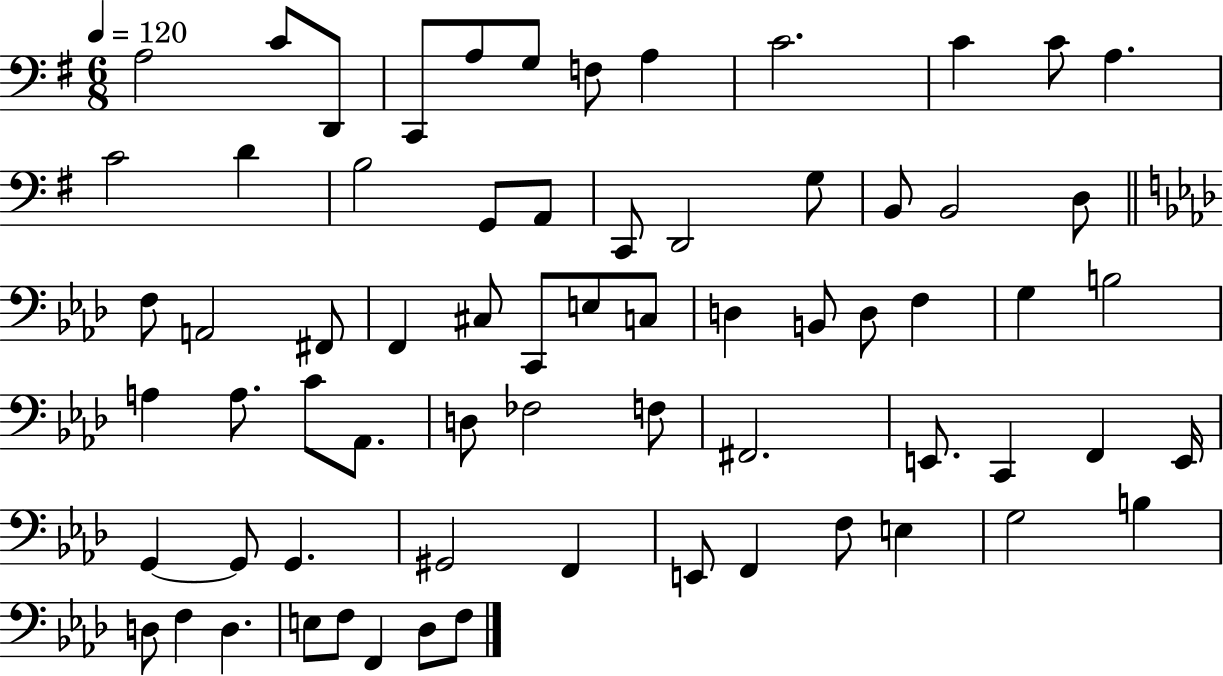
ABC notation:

X:1
T:
M:6/8
L:1/8
Q:1/4=120
K:G clef=bass
A,4 C D,, | C,, A, G, =F, A,2 | C6 | C2 C A,3 |
C4 D2 | B,4 G,, A,, | C,, D,,4 G, | B,, B,,4 D, ||
K:Ab clef=bass
F, =A,,4 ^F,, | F,,2 ^C, =C,, =E, =C, | =D,2 =B,, =D, F,2 | G,2 =B,4 |
=A,2 =A,3/2 C _A,,3/2 | =D, _F,4 =F, | ^F,,6 | =E,,3/2 C,,2 F,,2 =E,,/2 |
G,,2- G,, G,,3 | ^G,,4 F,,2 | =E,, F,,2 F, =E,2 | G,4 =B,2 |
=D, F,2 =D,3 | =E, F, F,,2 D, F, |]